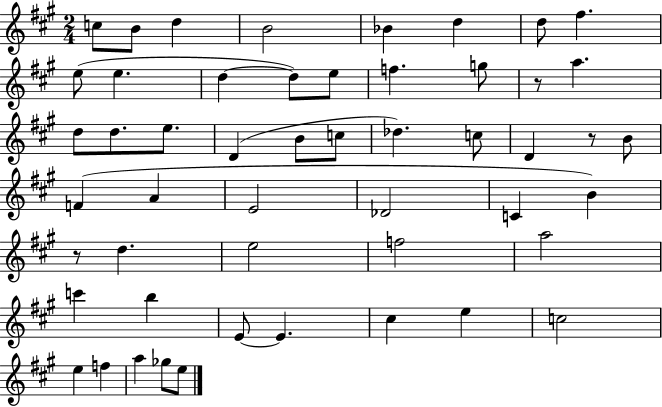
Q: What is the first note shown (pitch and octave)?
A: C5